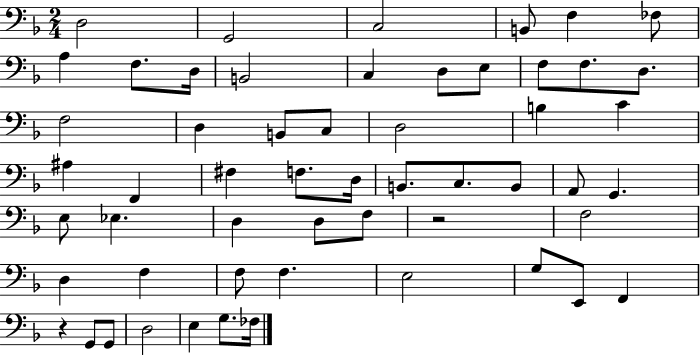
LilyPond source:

{
  \clef bass
  \numericTimeSignature
  \time 2/4
  \key f \major
  d2 | g,2 | c2 | b,8 f4 fes8 | \break a4 f8. d16 | b,2 | c4 d8 e8 | f8 f8. d8. | \break f2 | d4 b,8 c8 | d2 | b4 c'4 | \break ais4 f,4 | fis4 f8. d16 | b,8. c8. b,8 | a,8 g,4. | \break e8 ees4. | d4 d8 f8 | r2 | f2 | \break d4 f4 | f8 f4. | e2 | g8 e,8 f,4 | \break r4 g,8 g,8 | d2 | e4 g8. fes16 | \bar "|."
}